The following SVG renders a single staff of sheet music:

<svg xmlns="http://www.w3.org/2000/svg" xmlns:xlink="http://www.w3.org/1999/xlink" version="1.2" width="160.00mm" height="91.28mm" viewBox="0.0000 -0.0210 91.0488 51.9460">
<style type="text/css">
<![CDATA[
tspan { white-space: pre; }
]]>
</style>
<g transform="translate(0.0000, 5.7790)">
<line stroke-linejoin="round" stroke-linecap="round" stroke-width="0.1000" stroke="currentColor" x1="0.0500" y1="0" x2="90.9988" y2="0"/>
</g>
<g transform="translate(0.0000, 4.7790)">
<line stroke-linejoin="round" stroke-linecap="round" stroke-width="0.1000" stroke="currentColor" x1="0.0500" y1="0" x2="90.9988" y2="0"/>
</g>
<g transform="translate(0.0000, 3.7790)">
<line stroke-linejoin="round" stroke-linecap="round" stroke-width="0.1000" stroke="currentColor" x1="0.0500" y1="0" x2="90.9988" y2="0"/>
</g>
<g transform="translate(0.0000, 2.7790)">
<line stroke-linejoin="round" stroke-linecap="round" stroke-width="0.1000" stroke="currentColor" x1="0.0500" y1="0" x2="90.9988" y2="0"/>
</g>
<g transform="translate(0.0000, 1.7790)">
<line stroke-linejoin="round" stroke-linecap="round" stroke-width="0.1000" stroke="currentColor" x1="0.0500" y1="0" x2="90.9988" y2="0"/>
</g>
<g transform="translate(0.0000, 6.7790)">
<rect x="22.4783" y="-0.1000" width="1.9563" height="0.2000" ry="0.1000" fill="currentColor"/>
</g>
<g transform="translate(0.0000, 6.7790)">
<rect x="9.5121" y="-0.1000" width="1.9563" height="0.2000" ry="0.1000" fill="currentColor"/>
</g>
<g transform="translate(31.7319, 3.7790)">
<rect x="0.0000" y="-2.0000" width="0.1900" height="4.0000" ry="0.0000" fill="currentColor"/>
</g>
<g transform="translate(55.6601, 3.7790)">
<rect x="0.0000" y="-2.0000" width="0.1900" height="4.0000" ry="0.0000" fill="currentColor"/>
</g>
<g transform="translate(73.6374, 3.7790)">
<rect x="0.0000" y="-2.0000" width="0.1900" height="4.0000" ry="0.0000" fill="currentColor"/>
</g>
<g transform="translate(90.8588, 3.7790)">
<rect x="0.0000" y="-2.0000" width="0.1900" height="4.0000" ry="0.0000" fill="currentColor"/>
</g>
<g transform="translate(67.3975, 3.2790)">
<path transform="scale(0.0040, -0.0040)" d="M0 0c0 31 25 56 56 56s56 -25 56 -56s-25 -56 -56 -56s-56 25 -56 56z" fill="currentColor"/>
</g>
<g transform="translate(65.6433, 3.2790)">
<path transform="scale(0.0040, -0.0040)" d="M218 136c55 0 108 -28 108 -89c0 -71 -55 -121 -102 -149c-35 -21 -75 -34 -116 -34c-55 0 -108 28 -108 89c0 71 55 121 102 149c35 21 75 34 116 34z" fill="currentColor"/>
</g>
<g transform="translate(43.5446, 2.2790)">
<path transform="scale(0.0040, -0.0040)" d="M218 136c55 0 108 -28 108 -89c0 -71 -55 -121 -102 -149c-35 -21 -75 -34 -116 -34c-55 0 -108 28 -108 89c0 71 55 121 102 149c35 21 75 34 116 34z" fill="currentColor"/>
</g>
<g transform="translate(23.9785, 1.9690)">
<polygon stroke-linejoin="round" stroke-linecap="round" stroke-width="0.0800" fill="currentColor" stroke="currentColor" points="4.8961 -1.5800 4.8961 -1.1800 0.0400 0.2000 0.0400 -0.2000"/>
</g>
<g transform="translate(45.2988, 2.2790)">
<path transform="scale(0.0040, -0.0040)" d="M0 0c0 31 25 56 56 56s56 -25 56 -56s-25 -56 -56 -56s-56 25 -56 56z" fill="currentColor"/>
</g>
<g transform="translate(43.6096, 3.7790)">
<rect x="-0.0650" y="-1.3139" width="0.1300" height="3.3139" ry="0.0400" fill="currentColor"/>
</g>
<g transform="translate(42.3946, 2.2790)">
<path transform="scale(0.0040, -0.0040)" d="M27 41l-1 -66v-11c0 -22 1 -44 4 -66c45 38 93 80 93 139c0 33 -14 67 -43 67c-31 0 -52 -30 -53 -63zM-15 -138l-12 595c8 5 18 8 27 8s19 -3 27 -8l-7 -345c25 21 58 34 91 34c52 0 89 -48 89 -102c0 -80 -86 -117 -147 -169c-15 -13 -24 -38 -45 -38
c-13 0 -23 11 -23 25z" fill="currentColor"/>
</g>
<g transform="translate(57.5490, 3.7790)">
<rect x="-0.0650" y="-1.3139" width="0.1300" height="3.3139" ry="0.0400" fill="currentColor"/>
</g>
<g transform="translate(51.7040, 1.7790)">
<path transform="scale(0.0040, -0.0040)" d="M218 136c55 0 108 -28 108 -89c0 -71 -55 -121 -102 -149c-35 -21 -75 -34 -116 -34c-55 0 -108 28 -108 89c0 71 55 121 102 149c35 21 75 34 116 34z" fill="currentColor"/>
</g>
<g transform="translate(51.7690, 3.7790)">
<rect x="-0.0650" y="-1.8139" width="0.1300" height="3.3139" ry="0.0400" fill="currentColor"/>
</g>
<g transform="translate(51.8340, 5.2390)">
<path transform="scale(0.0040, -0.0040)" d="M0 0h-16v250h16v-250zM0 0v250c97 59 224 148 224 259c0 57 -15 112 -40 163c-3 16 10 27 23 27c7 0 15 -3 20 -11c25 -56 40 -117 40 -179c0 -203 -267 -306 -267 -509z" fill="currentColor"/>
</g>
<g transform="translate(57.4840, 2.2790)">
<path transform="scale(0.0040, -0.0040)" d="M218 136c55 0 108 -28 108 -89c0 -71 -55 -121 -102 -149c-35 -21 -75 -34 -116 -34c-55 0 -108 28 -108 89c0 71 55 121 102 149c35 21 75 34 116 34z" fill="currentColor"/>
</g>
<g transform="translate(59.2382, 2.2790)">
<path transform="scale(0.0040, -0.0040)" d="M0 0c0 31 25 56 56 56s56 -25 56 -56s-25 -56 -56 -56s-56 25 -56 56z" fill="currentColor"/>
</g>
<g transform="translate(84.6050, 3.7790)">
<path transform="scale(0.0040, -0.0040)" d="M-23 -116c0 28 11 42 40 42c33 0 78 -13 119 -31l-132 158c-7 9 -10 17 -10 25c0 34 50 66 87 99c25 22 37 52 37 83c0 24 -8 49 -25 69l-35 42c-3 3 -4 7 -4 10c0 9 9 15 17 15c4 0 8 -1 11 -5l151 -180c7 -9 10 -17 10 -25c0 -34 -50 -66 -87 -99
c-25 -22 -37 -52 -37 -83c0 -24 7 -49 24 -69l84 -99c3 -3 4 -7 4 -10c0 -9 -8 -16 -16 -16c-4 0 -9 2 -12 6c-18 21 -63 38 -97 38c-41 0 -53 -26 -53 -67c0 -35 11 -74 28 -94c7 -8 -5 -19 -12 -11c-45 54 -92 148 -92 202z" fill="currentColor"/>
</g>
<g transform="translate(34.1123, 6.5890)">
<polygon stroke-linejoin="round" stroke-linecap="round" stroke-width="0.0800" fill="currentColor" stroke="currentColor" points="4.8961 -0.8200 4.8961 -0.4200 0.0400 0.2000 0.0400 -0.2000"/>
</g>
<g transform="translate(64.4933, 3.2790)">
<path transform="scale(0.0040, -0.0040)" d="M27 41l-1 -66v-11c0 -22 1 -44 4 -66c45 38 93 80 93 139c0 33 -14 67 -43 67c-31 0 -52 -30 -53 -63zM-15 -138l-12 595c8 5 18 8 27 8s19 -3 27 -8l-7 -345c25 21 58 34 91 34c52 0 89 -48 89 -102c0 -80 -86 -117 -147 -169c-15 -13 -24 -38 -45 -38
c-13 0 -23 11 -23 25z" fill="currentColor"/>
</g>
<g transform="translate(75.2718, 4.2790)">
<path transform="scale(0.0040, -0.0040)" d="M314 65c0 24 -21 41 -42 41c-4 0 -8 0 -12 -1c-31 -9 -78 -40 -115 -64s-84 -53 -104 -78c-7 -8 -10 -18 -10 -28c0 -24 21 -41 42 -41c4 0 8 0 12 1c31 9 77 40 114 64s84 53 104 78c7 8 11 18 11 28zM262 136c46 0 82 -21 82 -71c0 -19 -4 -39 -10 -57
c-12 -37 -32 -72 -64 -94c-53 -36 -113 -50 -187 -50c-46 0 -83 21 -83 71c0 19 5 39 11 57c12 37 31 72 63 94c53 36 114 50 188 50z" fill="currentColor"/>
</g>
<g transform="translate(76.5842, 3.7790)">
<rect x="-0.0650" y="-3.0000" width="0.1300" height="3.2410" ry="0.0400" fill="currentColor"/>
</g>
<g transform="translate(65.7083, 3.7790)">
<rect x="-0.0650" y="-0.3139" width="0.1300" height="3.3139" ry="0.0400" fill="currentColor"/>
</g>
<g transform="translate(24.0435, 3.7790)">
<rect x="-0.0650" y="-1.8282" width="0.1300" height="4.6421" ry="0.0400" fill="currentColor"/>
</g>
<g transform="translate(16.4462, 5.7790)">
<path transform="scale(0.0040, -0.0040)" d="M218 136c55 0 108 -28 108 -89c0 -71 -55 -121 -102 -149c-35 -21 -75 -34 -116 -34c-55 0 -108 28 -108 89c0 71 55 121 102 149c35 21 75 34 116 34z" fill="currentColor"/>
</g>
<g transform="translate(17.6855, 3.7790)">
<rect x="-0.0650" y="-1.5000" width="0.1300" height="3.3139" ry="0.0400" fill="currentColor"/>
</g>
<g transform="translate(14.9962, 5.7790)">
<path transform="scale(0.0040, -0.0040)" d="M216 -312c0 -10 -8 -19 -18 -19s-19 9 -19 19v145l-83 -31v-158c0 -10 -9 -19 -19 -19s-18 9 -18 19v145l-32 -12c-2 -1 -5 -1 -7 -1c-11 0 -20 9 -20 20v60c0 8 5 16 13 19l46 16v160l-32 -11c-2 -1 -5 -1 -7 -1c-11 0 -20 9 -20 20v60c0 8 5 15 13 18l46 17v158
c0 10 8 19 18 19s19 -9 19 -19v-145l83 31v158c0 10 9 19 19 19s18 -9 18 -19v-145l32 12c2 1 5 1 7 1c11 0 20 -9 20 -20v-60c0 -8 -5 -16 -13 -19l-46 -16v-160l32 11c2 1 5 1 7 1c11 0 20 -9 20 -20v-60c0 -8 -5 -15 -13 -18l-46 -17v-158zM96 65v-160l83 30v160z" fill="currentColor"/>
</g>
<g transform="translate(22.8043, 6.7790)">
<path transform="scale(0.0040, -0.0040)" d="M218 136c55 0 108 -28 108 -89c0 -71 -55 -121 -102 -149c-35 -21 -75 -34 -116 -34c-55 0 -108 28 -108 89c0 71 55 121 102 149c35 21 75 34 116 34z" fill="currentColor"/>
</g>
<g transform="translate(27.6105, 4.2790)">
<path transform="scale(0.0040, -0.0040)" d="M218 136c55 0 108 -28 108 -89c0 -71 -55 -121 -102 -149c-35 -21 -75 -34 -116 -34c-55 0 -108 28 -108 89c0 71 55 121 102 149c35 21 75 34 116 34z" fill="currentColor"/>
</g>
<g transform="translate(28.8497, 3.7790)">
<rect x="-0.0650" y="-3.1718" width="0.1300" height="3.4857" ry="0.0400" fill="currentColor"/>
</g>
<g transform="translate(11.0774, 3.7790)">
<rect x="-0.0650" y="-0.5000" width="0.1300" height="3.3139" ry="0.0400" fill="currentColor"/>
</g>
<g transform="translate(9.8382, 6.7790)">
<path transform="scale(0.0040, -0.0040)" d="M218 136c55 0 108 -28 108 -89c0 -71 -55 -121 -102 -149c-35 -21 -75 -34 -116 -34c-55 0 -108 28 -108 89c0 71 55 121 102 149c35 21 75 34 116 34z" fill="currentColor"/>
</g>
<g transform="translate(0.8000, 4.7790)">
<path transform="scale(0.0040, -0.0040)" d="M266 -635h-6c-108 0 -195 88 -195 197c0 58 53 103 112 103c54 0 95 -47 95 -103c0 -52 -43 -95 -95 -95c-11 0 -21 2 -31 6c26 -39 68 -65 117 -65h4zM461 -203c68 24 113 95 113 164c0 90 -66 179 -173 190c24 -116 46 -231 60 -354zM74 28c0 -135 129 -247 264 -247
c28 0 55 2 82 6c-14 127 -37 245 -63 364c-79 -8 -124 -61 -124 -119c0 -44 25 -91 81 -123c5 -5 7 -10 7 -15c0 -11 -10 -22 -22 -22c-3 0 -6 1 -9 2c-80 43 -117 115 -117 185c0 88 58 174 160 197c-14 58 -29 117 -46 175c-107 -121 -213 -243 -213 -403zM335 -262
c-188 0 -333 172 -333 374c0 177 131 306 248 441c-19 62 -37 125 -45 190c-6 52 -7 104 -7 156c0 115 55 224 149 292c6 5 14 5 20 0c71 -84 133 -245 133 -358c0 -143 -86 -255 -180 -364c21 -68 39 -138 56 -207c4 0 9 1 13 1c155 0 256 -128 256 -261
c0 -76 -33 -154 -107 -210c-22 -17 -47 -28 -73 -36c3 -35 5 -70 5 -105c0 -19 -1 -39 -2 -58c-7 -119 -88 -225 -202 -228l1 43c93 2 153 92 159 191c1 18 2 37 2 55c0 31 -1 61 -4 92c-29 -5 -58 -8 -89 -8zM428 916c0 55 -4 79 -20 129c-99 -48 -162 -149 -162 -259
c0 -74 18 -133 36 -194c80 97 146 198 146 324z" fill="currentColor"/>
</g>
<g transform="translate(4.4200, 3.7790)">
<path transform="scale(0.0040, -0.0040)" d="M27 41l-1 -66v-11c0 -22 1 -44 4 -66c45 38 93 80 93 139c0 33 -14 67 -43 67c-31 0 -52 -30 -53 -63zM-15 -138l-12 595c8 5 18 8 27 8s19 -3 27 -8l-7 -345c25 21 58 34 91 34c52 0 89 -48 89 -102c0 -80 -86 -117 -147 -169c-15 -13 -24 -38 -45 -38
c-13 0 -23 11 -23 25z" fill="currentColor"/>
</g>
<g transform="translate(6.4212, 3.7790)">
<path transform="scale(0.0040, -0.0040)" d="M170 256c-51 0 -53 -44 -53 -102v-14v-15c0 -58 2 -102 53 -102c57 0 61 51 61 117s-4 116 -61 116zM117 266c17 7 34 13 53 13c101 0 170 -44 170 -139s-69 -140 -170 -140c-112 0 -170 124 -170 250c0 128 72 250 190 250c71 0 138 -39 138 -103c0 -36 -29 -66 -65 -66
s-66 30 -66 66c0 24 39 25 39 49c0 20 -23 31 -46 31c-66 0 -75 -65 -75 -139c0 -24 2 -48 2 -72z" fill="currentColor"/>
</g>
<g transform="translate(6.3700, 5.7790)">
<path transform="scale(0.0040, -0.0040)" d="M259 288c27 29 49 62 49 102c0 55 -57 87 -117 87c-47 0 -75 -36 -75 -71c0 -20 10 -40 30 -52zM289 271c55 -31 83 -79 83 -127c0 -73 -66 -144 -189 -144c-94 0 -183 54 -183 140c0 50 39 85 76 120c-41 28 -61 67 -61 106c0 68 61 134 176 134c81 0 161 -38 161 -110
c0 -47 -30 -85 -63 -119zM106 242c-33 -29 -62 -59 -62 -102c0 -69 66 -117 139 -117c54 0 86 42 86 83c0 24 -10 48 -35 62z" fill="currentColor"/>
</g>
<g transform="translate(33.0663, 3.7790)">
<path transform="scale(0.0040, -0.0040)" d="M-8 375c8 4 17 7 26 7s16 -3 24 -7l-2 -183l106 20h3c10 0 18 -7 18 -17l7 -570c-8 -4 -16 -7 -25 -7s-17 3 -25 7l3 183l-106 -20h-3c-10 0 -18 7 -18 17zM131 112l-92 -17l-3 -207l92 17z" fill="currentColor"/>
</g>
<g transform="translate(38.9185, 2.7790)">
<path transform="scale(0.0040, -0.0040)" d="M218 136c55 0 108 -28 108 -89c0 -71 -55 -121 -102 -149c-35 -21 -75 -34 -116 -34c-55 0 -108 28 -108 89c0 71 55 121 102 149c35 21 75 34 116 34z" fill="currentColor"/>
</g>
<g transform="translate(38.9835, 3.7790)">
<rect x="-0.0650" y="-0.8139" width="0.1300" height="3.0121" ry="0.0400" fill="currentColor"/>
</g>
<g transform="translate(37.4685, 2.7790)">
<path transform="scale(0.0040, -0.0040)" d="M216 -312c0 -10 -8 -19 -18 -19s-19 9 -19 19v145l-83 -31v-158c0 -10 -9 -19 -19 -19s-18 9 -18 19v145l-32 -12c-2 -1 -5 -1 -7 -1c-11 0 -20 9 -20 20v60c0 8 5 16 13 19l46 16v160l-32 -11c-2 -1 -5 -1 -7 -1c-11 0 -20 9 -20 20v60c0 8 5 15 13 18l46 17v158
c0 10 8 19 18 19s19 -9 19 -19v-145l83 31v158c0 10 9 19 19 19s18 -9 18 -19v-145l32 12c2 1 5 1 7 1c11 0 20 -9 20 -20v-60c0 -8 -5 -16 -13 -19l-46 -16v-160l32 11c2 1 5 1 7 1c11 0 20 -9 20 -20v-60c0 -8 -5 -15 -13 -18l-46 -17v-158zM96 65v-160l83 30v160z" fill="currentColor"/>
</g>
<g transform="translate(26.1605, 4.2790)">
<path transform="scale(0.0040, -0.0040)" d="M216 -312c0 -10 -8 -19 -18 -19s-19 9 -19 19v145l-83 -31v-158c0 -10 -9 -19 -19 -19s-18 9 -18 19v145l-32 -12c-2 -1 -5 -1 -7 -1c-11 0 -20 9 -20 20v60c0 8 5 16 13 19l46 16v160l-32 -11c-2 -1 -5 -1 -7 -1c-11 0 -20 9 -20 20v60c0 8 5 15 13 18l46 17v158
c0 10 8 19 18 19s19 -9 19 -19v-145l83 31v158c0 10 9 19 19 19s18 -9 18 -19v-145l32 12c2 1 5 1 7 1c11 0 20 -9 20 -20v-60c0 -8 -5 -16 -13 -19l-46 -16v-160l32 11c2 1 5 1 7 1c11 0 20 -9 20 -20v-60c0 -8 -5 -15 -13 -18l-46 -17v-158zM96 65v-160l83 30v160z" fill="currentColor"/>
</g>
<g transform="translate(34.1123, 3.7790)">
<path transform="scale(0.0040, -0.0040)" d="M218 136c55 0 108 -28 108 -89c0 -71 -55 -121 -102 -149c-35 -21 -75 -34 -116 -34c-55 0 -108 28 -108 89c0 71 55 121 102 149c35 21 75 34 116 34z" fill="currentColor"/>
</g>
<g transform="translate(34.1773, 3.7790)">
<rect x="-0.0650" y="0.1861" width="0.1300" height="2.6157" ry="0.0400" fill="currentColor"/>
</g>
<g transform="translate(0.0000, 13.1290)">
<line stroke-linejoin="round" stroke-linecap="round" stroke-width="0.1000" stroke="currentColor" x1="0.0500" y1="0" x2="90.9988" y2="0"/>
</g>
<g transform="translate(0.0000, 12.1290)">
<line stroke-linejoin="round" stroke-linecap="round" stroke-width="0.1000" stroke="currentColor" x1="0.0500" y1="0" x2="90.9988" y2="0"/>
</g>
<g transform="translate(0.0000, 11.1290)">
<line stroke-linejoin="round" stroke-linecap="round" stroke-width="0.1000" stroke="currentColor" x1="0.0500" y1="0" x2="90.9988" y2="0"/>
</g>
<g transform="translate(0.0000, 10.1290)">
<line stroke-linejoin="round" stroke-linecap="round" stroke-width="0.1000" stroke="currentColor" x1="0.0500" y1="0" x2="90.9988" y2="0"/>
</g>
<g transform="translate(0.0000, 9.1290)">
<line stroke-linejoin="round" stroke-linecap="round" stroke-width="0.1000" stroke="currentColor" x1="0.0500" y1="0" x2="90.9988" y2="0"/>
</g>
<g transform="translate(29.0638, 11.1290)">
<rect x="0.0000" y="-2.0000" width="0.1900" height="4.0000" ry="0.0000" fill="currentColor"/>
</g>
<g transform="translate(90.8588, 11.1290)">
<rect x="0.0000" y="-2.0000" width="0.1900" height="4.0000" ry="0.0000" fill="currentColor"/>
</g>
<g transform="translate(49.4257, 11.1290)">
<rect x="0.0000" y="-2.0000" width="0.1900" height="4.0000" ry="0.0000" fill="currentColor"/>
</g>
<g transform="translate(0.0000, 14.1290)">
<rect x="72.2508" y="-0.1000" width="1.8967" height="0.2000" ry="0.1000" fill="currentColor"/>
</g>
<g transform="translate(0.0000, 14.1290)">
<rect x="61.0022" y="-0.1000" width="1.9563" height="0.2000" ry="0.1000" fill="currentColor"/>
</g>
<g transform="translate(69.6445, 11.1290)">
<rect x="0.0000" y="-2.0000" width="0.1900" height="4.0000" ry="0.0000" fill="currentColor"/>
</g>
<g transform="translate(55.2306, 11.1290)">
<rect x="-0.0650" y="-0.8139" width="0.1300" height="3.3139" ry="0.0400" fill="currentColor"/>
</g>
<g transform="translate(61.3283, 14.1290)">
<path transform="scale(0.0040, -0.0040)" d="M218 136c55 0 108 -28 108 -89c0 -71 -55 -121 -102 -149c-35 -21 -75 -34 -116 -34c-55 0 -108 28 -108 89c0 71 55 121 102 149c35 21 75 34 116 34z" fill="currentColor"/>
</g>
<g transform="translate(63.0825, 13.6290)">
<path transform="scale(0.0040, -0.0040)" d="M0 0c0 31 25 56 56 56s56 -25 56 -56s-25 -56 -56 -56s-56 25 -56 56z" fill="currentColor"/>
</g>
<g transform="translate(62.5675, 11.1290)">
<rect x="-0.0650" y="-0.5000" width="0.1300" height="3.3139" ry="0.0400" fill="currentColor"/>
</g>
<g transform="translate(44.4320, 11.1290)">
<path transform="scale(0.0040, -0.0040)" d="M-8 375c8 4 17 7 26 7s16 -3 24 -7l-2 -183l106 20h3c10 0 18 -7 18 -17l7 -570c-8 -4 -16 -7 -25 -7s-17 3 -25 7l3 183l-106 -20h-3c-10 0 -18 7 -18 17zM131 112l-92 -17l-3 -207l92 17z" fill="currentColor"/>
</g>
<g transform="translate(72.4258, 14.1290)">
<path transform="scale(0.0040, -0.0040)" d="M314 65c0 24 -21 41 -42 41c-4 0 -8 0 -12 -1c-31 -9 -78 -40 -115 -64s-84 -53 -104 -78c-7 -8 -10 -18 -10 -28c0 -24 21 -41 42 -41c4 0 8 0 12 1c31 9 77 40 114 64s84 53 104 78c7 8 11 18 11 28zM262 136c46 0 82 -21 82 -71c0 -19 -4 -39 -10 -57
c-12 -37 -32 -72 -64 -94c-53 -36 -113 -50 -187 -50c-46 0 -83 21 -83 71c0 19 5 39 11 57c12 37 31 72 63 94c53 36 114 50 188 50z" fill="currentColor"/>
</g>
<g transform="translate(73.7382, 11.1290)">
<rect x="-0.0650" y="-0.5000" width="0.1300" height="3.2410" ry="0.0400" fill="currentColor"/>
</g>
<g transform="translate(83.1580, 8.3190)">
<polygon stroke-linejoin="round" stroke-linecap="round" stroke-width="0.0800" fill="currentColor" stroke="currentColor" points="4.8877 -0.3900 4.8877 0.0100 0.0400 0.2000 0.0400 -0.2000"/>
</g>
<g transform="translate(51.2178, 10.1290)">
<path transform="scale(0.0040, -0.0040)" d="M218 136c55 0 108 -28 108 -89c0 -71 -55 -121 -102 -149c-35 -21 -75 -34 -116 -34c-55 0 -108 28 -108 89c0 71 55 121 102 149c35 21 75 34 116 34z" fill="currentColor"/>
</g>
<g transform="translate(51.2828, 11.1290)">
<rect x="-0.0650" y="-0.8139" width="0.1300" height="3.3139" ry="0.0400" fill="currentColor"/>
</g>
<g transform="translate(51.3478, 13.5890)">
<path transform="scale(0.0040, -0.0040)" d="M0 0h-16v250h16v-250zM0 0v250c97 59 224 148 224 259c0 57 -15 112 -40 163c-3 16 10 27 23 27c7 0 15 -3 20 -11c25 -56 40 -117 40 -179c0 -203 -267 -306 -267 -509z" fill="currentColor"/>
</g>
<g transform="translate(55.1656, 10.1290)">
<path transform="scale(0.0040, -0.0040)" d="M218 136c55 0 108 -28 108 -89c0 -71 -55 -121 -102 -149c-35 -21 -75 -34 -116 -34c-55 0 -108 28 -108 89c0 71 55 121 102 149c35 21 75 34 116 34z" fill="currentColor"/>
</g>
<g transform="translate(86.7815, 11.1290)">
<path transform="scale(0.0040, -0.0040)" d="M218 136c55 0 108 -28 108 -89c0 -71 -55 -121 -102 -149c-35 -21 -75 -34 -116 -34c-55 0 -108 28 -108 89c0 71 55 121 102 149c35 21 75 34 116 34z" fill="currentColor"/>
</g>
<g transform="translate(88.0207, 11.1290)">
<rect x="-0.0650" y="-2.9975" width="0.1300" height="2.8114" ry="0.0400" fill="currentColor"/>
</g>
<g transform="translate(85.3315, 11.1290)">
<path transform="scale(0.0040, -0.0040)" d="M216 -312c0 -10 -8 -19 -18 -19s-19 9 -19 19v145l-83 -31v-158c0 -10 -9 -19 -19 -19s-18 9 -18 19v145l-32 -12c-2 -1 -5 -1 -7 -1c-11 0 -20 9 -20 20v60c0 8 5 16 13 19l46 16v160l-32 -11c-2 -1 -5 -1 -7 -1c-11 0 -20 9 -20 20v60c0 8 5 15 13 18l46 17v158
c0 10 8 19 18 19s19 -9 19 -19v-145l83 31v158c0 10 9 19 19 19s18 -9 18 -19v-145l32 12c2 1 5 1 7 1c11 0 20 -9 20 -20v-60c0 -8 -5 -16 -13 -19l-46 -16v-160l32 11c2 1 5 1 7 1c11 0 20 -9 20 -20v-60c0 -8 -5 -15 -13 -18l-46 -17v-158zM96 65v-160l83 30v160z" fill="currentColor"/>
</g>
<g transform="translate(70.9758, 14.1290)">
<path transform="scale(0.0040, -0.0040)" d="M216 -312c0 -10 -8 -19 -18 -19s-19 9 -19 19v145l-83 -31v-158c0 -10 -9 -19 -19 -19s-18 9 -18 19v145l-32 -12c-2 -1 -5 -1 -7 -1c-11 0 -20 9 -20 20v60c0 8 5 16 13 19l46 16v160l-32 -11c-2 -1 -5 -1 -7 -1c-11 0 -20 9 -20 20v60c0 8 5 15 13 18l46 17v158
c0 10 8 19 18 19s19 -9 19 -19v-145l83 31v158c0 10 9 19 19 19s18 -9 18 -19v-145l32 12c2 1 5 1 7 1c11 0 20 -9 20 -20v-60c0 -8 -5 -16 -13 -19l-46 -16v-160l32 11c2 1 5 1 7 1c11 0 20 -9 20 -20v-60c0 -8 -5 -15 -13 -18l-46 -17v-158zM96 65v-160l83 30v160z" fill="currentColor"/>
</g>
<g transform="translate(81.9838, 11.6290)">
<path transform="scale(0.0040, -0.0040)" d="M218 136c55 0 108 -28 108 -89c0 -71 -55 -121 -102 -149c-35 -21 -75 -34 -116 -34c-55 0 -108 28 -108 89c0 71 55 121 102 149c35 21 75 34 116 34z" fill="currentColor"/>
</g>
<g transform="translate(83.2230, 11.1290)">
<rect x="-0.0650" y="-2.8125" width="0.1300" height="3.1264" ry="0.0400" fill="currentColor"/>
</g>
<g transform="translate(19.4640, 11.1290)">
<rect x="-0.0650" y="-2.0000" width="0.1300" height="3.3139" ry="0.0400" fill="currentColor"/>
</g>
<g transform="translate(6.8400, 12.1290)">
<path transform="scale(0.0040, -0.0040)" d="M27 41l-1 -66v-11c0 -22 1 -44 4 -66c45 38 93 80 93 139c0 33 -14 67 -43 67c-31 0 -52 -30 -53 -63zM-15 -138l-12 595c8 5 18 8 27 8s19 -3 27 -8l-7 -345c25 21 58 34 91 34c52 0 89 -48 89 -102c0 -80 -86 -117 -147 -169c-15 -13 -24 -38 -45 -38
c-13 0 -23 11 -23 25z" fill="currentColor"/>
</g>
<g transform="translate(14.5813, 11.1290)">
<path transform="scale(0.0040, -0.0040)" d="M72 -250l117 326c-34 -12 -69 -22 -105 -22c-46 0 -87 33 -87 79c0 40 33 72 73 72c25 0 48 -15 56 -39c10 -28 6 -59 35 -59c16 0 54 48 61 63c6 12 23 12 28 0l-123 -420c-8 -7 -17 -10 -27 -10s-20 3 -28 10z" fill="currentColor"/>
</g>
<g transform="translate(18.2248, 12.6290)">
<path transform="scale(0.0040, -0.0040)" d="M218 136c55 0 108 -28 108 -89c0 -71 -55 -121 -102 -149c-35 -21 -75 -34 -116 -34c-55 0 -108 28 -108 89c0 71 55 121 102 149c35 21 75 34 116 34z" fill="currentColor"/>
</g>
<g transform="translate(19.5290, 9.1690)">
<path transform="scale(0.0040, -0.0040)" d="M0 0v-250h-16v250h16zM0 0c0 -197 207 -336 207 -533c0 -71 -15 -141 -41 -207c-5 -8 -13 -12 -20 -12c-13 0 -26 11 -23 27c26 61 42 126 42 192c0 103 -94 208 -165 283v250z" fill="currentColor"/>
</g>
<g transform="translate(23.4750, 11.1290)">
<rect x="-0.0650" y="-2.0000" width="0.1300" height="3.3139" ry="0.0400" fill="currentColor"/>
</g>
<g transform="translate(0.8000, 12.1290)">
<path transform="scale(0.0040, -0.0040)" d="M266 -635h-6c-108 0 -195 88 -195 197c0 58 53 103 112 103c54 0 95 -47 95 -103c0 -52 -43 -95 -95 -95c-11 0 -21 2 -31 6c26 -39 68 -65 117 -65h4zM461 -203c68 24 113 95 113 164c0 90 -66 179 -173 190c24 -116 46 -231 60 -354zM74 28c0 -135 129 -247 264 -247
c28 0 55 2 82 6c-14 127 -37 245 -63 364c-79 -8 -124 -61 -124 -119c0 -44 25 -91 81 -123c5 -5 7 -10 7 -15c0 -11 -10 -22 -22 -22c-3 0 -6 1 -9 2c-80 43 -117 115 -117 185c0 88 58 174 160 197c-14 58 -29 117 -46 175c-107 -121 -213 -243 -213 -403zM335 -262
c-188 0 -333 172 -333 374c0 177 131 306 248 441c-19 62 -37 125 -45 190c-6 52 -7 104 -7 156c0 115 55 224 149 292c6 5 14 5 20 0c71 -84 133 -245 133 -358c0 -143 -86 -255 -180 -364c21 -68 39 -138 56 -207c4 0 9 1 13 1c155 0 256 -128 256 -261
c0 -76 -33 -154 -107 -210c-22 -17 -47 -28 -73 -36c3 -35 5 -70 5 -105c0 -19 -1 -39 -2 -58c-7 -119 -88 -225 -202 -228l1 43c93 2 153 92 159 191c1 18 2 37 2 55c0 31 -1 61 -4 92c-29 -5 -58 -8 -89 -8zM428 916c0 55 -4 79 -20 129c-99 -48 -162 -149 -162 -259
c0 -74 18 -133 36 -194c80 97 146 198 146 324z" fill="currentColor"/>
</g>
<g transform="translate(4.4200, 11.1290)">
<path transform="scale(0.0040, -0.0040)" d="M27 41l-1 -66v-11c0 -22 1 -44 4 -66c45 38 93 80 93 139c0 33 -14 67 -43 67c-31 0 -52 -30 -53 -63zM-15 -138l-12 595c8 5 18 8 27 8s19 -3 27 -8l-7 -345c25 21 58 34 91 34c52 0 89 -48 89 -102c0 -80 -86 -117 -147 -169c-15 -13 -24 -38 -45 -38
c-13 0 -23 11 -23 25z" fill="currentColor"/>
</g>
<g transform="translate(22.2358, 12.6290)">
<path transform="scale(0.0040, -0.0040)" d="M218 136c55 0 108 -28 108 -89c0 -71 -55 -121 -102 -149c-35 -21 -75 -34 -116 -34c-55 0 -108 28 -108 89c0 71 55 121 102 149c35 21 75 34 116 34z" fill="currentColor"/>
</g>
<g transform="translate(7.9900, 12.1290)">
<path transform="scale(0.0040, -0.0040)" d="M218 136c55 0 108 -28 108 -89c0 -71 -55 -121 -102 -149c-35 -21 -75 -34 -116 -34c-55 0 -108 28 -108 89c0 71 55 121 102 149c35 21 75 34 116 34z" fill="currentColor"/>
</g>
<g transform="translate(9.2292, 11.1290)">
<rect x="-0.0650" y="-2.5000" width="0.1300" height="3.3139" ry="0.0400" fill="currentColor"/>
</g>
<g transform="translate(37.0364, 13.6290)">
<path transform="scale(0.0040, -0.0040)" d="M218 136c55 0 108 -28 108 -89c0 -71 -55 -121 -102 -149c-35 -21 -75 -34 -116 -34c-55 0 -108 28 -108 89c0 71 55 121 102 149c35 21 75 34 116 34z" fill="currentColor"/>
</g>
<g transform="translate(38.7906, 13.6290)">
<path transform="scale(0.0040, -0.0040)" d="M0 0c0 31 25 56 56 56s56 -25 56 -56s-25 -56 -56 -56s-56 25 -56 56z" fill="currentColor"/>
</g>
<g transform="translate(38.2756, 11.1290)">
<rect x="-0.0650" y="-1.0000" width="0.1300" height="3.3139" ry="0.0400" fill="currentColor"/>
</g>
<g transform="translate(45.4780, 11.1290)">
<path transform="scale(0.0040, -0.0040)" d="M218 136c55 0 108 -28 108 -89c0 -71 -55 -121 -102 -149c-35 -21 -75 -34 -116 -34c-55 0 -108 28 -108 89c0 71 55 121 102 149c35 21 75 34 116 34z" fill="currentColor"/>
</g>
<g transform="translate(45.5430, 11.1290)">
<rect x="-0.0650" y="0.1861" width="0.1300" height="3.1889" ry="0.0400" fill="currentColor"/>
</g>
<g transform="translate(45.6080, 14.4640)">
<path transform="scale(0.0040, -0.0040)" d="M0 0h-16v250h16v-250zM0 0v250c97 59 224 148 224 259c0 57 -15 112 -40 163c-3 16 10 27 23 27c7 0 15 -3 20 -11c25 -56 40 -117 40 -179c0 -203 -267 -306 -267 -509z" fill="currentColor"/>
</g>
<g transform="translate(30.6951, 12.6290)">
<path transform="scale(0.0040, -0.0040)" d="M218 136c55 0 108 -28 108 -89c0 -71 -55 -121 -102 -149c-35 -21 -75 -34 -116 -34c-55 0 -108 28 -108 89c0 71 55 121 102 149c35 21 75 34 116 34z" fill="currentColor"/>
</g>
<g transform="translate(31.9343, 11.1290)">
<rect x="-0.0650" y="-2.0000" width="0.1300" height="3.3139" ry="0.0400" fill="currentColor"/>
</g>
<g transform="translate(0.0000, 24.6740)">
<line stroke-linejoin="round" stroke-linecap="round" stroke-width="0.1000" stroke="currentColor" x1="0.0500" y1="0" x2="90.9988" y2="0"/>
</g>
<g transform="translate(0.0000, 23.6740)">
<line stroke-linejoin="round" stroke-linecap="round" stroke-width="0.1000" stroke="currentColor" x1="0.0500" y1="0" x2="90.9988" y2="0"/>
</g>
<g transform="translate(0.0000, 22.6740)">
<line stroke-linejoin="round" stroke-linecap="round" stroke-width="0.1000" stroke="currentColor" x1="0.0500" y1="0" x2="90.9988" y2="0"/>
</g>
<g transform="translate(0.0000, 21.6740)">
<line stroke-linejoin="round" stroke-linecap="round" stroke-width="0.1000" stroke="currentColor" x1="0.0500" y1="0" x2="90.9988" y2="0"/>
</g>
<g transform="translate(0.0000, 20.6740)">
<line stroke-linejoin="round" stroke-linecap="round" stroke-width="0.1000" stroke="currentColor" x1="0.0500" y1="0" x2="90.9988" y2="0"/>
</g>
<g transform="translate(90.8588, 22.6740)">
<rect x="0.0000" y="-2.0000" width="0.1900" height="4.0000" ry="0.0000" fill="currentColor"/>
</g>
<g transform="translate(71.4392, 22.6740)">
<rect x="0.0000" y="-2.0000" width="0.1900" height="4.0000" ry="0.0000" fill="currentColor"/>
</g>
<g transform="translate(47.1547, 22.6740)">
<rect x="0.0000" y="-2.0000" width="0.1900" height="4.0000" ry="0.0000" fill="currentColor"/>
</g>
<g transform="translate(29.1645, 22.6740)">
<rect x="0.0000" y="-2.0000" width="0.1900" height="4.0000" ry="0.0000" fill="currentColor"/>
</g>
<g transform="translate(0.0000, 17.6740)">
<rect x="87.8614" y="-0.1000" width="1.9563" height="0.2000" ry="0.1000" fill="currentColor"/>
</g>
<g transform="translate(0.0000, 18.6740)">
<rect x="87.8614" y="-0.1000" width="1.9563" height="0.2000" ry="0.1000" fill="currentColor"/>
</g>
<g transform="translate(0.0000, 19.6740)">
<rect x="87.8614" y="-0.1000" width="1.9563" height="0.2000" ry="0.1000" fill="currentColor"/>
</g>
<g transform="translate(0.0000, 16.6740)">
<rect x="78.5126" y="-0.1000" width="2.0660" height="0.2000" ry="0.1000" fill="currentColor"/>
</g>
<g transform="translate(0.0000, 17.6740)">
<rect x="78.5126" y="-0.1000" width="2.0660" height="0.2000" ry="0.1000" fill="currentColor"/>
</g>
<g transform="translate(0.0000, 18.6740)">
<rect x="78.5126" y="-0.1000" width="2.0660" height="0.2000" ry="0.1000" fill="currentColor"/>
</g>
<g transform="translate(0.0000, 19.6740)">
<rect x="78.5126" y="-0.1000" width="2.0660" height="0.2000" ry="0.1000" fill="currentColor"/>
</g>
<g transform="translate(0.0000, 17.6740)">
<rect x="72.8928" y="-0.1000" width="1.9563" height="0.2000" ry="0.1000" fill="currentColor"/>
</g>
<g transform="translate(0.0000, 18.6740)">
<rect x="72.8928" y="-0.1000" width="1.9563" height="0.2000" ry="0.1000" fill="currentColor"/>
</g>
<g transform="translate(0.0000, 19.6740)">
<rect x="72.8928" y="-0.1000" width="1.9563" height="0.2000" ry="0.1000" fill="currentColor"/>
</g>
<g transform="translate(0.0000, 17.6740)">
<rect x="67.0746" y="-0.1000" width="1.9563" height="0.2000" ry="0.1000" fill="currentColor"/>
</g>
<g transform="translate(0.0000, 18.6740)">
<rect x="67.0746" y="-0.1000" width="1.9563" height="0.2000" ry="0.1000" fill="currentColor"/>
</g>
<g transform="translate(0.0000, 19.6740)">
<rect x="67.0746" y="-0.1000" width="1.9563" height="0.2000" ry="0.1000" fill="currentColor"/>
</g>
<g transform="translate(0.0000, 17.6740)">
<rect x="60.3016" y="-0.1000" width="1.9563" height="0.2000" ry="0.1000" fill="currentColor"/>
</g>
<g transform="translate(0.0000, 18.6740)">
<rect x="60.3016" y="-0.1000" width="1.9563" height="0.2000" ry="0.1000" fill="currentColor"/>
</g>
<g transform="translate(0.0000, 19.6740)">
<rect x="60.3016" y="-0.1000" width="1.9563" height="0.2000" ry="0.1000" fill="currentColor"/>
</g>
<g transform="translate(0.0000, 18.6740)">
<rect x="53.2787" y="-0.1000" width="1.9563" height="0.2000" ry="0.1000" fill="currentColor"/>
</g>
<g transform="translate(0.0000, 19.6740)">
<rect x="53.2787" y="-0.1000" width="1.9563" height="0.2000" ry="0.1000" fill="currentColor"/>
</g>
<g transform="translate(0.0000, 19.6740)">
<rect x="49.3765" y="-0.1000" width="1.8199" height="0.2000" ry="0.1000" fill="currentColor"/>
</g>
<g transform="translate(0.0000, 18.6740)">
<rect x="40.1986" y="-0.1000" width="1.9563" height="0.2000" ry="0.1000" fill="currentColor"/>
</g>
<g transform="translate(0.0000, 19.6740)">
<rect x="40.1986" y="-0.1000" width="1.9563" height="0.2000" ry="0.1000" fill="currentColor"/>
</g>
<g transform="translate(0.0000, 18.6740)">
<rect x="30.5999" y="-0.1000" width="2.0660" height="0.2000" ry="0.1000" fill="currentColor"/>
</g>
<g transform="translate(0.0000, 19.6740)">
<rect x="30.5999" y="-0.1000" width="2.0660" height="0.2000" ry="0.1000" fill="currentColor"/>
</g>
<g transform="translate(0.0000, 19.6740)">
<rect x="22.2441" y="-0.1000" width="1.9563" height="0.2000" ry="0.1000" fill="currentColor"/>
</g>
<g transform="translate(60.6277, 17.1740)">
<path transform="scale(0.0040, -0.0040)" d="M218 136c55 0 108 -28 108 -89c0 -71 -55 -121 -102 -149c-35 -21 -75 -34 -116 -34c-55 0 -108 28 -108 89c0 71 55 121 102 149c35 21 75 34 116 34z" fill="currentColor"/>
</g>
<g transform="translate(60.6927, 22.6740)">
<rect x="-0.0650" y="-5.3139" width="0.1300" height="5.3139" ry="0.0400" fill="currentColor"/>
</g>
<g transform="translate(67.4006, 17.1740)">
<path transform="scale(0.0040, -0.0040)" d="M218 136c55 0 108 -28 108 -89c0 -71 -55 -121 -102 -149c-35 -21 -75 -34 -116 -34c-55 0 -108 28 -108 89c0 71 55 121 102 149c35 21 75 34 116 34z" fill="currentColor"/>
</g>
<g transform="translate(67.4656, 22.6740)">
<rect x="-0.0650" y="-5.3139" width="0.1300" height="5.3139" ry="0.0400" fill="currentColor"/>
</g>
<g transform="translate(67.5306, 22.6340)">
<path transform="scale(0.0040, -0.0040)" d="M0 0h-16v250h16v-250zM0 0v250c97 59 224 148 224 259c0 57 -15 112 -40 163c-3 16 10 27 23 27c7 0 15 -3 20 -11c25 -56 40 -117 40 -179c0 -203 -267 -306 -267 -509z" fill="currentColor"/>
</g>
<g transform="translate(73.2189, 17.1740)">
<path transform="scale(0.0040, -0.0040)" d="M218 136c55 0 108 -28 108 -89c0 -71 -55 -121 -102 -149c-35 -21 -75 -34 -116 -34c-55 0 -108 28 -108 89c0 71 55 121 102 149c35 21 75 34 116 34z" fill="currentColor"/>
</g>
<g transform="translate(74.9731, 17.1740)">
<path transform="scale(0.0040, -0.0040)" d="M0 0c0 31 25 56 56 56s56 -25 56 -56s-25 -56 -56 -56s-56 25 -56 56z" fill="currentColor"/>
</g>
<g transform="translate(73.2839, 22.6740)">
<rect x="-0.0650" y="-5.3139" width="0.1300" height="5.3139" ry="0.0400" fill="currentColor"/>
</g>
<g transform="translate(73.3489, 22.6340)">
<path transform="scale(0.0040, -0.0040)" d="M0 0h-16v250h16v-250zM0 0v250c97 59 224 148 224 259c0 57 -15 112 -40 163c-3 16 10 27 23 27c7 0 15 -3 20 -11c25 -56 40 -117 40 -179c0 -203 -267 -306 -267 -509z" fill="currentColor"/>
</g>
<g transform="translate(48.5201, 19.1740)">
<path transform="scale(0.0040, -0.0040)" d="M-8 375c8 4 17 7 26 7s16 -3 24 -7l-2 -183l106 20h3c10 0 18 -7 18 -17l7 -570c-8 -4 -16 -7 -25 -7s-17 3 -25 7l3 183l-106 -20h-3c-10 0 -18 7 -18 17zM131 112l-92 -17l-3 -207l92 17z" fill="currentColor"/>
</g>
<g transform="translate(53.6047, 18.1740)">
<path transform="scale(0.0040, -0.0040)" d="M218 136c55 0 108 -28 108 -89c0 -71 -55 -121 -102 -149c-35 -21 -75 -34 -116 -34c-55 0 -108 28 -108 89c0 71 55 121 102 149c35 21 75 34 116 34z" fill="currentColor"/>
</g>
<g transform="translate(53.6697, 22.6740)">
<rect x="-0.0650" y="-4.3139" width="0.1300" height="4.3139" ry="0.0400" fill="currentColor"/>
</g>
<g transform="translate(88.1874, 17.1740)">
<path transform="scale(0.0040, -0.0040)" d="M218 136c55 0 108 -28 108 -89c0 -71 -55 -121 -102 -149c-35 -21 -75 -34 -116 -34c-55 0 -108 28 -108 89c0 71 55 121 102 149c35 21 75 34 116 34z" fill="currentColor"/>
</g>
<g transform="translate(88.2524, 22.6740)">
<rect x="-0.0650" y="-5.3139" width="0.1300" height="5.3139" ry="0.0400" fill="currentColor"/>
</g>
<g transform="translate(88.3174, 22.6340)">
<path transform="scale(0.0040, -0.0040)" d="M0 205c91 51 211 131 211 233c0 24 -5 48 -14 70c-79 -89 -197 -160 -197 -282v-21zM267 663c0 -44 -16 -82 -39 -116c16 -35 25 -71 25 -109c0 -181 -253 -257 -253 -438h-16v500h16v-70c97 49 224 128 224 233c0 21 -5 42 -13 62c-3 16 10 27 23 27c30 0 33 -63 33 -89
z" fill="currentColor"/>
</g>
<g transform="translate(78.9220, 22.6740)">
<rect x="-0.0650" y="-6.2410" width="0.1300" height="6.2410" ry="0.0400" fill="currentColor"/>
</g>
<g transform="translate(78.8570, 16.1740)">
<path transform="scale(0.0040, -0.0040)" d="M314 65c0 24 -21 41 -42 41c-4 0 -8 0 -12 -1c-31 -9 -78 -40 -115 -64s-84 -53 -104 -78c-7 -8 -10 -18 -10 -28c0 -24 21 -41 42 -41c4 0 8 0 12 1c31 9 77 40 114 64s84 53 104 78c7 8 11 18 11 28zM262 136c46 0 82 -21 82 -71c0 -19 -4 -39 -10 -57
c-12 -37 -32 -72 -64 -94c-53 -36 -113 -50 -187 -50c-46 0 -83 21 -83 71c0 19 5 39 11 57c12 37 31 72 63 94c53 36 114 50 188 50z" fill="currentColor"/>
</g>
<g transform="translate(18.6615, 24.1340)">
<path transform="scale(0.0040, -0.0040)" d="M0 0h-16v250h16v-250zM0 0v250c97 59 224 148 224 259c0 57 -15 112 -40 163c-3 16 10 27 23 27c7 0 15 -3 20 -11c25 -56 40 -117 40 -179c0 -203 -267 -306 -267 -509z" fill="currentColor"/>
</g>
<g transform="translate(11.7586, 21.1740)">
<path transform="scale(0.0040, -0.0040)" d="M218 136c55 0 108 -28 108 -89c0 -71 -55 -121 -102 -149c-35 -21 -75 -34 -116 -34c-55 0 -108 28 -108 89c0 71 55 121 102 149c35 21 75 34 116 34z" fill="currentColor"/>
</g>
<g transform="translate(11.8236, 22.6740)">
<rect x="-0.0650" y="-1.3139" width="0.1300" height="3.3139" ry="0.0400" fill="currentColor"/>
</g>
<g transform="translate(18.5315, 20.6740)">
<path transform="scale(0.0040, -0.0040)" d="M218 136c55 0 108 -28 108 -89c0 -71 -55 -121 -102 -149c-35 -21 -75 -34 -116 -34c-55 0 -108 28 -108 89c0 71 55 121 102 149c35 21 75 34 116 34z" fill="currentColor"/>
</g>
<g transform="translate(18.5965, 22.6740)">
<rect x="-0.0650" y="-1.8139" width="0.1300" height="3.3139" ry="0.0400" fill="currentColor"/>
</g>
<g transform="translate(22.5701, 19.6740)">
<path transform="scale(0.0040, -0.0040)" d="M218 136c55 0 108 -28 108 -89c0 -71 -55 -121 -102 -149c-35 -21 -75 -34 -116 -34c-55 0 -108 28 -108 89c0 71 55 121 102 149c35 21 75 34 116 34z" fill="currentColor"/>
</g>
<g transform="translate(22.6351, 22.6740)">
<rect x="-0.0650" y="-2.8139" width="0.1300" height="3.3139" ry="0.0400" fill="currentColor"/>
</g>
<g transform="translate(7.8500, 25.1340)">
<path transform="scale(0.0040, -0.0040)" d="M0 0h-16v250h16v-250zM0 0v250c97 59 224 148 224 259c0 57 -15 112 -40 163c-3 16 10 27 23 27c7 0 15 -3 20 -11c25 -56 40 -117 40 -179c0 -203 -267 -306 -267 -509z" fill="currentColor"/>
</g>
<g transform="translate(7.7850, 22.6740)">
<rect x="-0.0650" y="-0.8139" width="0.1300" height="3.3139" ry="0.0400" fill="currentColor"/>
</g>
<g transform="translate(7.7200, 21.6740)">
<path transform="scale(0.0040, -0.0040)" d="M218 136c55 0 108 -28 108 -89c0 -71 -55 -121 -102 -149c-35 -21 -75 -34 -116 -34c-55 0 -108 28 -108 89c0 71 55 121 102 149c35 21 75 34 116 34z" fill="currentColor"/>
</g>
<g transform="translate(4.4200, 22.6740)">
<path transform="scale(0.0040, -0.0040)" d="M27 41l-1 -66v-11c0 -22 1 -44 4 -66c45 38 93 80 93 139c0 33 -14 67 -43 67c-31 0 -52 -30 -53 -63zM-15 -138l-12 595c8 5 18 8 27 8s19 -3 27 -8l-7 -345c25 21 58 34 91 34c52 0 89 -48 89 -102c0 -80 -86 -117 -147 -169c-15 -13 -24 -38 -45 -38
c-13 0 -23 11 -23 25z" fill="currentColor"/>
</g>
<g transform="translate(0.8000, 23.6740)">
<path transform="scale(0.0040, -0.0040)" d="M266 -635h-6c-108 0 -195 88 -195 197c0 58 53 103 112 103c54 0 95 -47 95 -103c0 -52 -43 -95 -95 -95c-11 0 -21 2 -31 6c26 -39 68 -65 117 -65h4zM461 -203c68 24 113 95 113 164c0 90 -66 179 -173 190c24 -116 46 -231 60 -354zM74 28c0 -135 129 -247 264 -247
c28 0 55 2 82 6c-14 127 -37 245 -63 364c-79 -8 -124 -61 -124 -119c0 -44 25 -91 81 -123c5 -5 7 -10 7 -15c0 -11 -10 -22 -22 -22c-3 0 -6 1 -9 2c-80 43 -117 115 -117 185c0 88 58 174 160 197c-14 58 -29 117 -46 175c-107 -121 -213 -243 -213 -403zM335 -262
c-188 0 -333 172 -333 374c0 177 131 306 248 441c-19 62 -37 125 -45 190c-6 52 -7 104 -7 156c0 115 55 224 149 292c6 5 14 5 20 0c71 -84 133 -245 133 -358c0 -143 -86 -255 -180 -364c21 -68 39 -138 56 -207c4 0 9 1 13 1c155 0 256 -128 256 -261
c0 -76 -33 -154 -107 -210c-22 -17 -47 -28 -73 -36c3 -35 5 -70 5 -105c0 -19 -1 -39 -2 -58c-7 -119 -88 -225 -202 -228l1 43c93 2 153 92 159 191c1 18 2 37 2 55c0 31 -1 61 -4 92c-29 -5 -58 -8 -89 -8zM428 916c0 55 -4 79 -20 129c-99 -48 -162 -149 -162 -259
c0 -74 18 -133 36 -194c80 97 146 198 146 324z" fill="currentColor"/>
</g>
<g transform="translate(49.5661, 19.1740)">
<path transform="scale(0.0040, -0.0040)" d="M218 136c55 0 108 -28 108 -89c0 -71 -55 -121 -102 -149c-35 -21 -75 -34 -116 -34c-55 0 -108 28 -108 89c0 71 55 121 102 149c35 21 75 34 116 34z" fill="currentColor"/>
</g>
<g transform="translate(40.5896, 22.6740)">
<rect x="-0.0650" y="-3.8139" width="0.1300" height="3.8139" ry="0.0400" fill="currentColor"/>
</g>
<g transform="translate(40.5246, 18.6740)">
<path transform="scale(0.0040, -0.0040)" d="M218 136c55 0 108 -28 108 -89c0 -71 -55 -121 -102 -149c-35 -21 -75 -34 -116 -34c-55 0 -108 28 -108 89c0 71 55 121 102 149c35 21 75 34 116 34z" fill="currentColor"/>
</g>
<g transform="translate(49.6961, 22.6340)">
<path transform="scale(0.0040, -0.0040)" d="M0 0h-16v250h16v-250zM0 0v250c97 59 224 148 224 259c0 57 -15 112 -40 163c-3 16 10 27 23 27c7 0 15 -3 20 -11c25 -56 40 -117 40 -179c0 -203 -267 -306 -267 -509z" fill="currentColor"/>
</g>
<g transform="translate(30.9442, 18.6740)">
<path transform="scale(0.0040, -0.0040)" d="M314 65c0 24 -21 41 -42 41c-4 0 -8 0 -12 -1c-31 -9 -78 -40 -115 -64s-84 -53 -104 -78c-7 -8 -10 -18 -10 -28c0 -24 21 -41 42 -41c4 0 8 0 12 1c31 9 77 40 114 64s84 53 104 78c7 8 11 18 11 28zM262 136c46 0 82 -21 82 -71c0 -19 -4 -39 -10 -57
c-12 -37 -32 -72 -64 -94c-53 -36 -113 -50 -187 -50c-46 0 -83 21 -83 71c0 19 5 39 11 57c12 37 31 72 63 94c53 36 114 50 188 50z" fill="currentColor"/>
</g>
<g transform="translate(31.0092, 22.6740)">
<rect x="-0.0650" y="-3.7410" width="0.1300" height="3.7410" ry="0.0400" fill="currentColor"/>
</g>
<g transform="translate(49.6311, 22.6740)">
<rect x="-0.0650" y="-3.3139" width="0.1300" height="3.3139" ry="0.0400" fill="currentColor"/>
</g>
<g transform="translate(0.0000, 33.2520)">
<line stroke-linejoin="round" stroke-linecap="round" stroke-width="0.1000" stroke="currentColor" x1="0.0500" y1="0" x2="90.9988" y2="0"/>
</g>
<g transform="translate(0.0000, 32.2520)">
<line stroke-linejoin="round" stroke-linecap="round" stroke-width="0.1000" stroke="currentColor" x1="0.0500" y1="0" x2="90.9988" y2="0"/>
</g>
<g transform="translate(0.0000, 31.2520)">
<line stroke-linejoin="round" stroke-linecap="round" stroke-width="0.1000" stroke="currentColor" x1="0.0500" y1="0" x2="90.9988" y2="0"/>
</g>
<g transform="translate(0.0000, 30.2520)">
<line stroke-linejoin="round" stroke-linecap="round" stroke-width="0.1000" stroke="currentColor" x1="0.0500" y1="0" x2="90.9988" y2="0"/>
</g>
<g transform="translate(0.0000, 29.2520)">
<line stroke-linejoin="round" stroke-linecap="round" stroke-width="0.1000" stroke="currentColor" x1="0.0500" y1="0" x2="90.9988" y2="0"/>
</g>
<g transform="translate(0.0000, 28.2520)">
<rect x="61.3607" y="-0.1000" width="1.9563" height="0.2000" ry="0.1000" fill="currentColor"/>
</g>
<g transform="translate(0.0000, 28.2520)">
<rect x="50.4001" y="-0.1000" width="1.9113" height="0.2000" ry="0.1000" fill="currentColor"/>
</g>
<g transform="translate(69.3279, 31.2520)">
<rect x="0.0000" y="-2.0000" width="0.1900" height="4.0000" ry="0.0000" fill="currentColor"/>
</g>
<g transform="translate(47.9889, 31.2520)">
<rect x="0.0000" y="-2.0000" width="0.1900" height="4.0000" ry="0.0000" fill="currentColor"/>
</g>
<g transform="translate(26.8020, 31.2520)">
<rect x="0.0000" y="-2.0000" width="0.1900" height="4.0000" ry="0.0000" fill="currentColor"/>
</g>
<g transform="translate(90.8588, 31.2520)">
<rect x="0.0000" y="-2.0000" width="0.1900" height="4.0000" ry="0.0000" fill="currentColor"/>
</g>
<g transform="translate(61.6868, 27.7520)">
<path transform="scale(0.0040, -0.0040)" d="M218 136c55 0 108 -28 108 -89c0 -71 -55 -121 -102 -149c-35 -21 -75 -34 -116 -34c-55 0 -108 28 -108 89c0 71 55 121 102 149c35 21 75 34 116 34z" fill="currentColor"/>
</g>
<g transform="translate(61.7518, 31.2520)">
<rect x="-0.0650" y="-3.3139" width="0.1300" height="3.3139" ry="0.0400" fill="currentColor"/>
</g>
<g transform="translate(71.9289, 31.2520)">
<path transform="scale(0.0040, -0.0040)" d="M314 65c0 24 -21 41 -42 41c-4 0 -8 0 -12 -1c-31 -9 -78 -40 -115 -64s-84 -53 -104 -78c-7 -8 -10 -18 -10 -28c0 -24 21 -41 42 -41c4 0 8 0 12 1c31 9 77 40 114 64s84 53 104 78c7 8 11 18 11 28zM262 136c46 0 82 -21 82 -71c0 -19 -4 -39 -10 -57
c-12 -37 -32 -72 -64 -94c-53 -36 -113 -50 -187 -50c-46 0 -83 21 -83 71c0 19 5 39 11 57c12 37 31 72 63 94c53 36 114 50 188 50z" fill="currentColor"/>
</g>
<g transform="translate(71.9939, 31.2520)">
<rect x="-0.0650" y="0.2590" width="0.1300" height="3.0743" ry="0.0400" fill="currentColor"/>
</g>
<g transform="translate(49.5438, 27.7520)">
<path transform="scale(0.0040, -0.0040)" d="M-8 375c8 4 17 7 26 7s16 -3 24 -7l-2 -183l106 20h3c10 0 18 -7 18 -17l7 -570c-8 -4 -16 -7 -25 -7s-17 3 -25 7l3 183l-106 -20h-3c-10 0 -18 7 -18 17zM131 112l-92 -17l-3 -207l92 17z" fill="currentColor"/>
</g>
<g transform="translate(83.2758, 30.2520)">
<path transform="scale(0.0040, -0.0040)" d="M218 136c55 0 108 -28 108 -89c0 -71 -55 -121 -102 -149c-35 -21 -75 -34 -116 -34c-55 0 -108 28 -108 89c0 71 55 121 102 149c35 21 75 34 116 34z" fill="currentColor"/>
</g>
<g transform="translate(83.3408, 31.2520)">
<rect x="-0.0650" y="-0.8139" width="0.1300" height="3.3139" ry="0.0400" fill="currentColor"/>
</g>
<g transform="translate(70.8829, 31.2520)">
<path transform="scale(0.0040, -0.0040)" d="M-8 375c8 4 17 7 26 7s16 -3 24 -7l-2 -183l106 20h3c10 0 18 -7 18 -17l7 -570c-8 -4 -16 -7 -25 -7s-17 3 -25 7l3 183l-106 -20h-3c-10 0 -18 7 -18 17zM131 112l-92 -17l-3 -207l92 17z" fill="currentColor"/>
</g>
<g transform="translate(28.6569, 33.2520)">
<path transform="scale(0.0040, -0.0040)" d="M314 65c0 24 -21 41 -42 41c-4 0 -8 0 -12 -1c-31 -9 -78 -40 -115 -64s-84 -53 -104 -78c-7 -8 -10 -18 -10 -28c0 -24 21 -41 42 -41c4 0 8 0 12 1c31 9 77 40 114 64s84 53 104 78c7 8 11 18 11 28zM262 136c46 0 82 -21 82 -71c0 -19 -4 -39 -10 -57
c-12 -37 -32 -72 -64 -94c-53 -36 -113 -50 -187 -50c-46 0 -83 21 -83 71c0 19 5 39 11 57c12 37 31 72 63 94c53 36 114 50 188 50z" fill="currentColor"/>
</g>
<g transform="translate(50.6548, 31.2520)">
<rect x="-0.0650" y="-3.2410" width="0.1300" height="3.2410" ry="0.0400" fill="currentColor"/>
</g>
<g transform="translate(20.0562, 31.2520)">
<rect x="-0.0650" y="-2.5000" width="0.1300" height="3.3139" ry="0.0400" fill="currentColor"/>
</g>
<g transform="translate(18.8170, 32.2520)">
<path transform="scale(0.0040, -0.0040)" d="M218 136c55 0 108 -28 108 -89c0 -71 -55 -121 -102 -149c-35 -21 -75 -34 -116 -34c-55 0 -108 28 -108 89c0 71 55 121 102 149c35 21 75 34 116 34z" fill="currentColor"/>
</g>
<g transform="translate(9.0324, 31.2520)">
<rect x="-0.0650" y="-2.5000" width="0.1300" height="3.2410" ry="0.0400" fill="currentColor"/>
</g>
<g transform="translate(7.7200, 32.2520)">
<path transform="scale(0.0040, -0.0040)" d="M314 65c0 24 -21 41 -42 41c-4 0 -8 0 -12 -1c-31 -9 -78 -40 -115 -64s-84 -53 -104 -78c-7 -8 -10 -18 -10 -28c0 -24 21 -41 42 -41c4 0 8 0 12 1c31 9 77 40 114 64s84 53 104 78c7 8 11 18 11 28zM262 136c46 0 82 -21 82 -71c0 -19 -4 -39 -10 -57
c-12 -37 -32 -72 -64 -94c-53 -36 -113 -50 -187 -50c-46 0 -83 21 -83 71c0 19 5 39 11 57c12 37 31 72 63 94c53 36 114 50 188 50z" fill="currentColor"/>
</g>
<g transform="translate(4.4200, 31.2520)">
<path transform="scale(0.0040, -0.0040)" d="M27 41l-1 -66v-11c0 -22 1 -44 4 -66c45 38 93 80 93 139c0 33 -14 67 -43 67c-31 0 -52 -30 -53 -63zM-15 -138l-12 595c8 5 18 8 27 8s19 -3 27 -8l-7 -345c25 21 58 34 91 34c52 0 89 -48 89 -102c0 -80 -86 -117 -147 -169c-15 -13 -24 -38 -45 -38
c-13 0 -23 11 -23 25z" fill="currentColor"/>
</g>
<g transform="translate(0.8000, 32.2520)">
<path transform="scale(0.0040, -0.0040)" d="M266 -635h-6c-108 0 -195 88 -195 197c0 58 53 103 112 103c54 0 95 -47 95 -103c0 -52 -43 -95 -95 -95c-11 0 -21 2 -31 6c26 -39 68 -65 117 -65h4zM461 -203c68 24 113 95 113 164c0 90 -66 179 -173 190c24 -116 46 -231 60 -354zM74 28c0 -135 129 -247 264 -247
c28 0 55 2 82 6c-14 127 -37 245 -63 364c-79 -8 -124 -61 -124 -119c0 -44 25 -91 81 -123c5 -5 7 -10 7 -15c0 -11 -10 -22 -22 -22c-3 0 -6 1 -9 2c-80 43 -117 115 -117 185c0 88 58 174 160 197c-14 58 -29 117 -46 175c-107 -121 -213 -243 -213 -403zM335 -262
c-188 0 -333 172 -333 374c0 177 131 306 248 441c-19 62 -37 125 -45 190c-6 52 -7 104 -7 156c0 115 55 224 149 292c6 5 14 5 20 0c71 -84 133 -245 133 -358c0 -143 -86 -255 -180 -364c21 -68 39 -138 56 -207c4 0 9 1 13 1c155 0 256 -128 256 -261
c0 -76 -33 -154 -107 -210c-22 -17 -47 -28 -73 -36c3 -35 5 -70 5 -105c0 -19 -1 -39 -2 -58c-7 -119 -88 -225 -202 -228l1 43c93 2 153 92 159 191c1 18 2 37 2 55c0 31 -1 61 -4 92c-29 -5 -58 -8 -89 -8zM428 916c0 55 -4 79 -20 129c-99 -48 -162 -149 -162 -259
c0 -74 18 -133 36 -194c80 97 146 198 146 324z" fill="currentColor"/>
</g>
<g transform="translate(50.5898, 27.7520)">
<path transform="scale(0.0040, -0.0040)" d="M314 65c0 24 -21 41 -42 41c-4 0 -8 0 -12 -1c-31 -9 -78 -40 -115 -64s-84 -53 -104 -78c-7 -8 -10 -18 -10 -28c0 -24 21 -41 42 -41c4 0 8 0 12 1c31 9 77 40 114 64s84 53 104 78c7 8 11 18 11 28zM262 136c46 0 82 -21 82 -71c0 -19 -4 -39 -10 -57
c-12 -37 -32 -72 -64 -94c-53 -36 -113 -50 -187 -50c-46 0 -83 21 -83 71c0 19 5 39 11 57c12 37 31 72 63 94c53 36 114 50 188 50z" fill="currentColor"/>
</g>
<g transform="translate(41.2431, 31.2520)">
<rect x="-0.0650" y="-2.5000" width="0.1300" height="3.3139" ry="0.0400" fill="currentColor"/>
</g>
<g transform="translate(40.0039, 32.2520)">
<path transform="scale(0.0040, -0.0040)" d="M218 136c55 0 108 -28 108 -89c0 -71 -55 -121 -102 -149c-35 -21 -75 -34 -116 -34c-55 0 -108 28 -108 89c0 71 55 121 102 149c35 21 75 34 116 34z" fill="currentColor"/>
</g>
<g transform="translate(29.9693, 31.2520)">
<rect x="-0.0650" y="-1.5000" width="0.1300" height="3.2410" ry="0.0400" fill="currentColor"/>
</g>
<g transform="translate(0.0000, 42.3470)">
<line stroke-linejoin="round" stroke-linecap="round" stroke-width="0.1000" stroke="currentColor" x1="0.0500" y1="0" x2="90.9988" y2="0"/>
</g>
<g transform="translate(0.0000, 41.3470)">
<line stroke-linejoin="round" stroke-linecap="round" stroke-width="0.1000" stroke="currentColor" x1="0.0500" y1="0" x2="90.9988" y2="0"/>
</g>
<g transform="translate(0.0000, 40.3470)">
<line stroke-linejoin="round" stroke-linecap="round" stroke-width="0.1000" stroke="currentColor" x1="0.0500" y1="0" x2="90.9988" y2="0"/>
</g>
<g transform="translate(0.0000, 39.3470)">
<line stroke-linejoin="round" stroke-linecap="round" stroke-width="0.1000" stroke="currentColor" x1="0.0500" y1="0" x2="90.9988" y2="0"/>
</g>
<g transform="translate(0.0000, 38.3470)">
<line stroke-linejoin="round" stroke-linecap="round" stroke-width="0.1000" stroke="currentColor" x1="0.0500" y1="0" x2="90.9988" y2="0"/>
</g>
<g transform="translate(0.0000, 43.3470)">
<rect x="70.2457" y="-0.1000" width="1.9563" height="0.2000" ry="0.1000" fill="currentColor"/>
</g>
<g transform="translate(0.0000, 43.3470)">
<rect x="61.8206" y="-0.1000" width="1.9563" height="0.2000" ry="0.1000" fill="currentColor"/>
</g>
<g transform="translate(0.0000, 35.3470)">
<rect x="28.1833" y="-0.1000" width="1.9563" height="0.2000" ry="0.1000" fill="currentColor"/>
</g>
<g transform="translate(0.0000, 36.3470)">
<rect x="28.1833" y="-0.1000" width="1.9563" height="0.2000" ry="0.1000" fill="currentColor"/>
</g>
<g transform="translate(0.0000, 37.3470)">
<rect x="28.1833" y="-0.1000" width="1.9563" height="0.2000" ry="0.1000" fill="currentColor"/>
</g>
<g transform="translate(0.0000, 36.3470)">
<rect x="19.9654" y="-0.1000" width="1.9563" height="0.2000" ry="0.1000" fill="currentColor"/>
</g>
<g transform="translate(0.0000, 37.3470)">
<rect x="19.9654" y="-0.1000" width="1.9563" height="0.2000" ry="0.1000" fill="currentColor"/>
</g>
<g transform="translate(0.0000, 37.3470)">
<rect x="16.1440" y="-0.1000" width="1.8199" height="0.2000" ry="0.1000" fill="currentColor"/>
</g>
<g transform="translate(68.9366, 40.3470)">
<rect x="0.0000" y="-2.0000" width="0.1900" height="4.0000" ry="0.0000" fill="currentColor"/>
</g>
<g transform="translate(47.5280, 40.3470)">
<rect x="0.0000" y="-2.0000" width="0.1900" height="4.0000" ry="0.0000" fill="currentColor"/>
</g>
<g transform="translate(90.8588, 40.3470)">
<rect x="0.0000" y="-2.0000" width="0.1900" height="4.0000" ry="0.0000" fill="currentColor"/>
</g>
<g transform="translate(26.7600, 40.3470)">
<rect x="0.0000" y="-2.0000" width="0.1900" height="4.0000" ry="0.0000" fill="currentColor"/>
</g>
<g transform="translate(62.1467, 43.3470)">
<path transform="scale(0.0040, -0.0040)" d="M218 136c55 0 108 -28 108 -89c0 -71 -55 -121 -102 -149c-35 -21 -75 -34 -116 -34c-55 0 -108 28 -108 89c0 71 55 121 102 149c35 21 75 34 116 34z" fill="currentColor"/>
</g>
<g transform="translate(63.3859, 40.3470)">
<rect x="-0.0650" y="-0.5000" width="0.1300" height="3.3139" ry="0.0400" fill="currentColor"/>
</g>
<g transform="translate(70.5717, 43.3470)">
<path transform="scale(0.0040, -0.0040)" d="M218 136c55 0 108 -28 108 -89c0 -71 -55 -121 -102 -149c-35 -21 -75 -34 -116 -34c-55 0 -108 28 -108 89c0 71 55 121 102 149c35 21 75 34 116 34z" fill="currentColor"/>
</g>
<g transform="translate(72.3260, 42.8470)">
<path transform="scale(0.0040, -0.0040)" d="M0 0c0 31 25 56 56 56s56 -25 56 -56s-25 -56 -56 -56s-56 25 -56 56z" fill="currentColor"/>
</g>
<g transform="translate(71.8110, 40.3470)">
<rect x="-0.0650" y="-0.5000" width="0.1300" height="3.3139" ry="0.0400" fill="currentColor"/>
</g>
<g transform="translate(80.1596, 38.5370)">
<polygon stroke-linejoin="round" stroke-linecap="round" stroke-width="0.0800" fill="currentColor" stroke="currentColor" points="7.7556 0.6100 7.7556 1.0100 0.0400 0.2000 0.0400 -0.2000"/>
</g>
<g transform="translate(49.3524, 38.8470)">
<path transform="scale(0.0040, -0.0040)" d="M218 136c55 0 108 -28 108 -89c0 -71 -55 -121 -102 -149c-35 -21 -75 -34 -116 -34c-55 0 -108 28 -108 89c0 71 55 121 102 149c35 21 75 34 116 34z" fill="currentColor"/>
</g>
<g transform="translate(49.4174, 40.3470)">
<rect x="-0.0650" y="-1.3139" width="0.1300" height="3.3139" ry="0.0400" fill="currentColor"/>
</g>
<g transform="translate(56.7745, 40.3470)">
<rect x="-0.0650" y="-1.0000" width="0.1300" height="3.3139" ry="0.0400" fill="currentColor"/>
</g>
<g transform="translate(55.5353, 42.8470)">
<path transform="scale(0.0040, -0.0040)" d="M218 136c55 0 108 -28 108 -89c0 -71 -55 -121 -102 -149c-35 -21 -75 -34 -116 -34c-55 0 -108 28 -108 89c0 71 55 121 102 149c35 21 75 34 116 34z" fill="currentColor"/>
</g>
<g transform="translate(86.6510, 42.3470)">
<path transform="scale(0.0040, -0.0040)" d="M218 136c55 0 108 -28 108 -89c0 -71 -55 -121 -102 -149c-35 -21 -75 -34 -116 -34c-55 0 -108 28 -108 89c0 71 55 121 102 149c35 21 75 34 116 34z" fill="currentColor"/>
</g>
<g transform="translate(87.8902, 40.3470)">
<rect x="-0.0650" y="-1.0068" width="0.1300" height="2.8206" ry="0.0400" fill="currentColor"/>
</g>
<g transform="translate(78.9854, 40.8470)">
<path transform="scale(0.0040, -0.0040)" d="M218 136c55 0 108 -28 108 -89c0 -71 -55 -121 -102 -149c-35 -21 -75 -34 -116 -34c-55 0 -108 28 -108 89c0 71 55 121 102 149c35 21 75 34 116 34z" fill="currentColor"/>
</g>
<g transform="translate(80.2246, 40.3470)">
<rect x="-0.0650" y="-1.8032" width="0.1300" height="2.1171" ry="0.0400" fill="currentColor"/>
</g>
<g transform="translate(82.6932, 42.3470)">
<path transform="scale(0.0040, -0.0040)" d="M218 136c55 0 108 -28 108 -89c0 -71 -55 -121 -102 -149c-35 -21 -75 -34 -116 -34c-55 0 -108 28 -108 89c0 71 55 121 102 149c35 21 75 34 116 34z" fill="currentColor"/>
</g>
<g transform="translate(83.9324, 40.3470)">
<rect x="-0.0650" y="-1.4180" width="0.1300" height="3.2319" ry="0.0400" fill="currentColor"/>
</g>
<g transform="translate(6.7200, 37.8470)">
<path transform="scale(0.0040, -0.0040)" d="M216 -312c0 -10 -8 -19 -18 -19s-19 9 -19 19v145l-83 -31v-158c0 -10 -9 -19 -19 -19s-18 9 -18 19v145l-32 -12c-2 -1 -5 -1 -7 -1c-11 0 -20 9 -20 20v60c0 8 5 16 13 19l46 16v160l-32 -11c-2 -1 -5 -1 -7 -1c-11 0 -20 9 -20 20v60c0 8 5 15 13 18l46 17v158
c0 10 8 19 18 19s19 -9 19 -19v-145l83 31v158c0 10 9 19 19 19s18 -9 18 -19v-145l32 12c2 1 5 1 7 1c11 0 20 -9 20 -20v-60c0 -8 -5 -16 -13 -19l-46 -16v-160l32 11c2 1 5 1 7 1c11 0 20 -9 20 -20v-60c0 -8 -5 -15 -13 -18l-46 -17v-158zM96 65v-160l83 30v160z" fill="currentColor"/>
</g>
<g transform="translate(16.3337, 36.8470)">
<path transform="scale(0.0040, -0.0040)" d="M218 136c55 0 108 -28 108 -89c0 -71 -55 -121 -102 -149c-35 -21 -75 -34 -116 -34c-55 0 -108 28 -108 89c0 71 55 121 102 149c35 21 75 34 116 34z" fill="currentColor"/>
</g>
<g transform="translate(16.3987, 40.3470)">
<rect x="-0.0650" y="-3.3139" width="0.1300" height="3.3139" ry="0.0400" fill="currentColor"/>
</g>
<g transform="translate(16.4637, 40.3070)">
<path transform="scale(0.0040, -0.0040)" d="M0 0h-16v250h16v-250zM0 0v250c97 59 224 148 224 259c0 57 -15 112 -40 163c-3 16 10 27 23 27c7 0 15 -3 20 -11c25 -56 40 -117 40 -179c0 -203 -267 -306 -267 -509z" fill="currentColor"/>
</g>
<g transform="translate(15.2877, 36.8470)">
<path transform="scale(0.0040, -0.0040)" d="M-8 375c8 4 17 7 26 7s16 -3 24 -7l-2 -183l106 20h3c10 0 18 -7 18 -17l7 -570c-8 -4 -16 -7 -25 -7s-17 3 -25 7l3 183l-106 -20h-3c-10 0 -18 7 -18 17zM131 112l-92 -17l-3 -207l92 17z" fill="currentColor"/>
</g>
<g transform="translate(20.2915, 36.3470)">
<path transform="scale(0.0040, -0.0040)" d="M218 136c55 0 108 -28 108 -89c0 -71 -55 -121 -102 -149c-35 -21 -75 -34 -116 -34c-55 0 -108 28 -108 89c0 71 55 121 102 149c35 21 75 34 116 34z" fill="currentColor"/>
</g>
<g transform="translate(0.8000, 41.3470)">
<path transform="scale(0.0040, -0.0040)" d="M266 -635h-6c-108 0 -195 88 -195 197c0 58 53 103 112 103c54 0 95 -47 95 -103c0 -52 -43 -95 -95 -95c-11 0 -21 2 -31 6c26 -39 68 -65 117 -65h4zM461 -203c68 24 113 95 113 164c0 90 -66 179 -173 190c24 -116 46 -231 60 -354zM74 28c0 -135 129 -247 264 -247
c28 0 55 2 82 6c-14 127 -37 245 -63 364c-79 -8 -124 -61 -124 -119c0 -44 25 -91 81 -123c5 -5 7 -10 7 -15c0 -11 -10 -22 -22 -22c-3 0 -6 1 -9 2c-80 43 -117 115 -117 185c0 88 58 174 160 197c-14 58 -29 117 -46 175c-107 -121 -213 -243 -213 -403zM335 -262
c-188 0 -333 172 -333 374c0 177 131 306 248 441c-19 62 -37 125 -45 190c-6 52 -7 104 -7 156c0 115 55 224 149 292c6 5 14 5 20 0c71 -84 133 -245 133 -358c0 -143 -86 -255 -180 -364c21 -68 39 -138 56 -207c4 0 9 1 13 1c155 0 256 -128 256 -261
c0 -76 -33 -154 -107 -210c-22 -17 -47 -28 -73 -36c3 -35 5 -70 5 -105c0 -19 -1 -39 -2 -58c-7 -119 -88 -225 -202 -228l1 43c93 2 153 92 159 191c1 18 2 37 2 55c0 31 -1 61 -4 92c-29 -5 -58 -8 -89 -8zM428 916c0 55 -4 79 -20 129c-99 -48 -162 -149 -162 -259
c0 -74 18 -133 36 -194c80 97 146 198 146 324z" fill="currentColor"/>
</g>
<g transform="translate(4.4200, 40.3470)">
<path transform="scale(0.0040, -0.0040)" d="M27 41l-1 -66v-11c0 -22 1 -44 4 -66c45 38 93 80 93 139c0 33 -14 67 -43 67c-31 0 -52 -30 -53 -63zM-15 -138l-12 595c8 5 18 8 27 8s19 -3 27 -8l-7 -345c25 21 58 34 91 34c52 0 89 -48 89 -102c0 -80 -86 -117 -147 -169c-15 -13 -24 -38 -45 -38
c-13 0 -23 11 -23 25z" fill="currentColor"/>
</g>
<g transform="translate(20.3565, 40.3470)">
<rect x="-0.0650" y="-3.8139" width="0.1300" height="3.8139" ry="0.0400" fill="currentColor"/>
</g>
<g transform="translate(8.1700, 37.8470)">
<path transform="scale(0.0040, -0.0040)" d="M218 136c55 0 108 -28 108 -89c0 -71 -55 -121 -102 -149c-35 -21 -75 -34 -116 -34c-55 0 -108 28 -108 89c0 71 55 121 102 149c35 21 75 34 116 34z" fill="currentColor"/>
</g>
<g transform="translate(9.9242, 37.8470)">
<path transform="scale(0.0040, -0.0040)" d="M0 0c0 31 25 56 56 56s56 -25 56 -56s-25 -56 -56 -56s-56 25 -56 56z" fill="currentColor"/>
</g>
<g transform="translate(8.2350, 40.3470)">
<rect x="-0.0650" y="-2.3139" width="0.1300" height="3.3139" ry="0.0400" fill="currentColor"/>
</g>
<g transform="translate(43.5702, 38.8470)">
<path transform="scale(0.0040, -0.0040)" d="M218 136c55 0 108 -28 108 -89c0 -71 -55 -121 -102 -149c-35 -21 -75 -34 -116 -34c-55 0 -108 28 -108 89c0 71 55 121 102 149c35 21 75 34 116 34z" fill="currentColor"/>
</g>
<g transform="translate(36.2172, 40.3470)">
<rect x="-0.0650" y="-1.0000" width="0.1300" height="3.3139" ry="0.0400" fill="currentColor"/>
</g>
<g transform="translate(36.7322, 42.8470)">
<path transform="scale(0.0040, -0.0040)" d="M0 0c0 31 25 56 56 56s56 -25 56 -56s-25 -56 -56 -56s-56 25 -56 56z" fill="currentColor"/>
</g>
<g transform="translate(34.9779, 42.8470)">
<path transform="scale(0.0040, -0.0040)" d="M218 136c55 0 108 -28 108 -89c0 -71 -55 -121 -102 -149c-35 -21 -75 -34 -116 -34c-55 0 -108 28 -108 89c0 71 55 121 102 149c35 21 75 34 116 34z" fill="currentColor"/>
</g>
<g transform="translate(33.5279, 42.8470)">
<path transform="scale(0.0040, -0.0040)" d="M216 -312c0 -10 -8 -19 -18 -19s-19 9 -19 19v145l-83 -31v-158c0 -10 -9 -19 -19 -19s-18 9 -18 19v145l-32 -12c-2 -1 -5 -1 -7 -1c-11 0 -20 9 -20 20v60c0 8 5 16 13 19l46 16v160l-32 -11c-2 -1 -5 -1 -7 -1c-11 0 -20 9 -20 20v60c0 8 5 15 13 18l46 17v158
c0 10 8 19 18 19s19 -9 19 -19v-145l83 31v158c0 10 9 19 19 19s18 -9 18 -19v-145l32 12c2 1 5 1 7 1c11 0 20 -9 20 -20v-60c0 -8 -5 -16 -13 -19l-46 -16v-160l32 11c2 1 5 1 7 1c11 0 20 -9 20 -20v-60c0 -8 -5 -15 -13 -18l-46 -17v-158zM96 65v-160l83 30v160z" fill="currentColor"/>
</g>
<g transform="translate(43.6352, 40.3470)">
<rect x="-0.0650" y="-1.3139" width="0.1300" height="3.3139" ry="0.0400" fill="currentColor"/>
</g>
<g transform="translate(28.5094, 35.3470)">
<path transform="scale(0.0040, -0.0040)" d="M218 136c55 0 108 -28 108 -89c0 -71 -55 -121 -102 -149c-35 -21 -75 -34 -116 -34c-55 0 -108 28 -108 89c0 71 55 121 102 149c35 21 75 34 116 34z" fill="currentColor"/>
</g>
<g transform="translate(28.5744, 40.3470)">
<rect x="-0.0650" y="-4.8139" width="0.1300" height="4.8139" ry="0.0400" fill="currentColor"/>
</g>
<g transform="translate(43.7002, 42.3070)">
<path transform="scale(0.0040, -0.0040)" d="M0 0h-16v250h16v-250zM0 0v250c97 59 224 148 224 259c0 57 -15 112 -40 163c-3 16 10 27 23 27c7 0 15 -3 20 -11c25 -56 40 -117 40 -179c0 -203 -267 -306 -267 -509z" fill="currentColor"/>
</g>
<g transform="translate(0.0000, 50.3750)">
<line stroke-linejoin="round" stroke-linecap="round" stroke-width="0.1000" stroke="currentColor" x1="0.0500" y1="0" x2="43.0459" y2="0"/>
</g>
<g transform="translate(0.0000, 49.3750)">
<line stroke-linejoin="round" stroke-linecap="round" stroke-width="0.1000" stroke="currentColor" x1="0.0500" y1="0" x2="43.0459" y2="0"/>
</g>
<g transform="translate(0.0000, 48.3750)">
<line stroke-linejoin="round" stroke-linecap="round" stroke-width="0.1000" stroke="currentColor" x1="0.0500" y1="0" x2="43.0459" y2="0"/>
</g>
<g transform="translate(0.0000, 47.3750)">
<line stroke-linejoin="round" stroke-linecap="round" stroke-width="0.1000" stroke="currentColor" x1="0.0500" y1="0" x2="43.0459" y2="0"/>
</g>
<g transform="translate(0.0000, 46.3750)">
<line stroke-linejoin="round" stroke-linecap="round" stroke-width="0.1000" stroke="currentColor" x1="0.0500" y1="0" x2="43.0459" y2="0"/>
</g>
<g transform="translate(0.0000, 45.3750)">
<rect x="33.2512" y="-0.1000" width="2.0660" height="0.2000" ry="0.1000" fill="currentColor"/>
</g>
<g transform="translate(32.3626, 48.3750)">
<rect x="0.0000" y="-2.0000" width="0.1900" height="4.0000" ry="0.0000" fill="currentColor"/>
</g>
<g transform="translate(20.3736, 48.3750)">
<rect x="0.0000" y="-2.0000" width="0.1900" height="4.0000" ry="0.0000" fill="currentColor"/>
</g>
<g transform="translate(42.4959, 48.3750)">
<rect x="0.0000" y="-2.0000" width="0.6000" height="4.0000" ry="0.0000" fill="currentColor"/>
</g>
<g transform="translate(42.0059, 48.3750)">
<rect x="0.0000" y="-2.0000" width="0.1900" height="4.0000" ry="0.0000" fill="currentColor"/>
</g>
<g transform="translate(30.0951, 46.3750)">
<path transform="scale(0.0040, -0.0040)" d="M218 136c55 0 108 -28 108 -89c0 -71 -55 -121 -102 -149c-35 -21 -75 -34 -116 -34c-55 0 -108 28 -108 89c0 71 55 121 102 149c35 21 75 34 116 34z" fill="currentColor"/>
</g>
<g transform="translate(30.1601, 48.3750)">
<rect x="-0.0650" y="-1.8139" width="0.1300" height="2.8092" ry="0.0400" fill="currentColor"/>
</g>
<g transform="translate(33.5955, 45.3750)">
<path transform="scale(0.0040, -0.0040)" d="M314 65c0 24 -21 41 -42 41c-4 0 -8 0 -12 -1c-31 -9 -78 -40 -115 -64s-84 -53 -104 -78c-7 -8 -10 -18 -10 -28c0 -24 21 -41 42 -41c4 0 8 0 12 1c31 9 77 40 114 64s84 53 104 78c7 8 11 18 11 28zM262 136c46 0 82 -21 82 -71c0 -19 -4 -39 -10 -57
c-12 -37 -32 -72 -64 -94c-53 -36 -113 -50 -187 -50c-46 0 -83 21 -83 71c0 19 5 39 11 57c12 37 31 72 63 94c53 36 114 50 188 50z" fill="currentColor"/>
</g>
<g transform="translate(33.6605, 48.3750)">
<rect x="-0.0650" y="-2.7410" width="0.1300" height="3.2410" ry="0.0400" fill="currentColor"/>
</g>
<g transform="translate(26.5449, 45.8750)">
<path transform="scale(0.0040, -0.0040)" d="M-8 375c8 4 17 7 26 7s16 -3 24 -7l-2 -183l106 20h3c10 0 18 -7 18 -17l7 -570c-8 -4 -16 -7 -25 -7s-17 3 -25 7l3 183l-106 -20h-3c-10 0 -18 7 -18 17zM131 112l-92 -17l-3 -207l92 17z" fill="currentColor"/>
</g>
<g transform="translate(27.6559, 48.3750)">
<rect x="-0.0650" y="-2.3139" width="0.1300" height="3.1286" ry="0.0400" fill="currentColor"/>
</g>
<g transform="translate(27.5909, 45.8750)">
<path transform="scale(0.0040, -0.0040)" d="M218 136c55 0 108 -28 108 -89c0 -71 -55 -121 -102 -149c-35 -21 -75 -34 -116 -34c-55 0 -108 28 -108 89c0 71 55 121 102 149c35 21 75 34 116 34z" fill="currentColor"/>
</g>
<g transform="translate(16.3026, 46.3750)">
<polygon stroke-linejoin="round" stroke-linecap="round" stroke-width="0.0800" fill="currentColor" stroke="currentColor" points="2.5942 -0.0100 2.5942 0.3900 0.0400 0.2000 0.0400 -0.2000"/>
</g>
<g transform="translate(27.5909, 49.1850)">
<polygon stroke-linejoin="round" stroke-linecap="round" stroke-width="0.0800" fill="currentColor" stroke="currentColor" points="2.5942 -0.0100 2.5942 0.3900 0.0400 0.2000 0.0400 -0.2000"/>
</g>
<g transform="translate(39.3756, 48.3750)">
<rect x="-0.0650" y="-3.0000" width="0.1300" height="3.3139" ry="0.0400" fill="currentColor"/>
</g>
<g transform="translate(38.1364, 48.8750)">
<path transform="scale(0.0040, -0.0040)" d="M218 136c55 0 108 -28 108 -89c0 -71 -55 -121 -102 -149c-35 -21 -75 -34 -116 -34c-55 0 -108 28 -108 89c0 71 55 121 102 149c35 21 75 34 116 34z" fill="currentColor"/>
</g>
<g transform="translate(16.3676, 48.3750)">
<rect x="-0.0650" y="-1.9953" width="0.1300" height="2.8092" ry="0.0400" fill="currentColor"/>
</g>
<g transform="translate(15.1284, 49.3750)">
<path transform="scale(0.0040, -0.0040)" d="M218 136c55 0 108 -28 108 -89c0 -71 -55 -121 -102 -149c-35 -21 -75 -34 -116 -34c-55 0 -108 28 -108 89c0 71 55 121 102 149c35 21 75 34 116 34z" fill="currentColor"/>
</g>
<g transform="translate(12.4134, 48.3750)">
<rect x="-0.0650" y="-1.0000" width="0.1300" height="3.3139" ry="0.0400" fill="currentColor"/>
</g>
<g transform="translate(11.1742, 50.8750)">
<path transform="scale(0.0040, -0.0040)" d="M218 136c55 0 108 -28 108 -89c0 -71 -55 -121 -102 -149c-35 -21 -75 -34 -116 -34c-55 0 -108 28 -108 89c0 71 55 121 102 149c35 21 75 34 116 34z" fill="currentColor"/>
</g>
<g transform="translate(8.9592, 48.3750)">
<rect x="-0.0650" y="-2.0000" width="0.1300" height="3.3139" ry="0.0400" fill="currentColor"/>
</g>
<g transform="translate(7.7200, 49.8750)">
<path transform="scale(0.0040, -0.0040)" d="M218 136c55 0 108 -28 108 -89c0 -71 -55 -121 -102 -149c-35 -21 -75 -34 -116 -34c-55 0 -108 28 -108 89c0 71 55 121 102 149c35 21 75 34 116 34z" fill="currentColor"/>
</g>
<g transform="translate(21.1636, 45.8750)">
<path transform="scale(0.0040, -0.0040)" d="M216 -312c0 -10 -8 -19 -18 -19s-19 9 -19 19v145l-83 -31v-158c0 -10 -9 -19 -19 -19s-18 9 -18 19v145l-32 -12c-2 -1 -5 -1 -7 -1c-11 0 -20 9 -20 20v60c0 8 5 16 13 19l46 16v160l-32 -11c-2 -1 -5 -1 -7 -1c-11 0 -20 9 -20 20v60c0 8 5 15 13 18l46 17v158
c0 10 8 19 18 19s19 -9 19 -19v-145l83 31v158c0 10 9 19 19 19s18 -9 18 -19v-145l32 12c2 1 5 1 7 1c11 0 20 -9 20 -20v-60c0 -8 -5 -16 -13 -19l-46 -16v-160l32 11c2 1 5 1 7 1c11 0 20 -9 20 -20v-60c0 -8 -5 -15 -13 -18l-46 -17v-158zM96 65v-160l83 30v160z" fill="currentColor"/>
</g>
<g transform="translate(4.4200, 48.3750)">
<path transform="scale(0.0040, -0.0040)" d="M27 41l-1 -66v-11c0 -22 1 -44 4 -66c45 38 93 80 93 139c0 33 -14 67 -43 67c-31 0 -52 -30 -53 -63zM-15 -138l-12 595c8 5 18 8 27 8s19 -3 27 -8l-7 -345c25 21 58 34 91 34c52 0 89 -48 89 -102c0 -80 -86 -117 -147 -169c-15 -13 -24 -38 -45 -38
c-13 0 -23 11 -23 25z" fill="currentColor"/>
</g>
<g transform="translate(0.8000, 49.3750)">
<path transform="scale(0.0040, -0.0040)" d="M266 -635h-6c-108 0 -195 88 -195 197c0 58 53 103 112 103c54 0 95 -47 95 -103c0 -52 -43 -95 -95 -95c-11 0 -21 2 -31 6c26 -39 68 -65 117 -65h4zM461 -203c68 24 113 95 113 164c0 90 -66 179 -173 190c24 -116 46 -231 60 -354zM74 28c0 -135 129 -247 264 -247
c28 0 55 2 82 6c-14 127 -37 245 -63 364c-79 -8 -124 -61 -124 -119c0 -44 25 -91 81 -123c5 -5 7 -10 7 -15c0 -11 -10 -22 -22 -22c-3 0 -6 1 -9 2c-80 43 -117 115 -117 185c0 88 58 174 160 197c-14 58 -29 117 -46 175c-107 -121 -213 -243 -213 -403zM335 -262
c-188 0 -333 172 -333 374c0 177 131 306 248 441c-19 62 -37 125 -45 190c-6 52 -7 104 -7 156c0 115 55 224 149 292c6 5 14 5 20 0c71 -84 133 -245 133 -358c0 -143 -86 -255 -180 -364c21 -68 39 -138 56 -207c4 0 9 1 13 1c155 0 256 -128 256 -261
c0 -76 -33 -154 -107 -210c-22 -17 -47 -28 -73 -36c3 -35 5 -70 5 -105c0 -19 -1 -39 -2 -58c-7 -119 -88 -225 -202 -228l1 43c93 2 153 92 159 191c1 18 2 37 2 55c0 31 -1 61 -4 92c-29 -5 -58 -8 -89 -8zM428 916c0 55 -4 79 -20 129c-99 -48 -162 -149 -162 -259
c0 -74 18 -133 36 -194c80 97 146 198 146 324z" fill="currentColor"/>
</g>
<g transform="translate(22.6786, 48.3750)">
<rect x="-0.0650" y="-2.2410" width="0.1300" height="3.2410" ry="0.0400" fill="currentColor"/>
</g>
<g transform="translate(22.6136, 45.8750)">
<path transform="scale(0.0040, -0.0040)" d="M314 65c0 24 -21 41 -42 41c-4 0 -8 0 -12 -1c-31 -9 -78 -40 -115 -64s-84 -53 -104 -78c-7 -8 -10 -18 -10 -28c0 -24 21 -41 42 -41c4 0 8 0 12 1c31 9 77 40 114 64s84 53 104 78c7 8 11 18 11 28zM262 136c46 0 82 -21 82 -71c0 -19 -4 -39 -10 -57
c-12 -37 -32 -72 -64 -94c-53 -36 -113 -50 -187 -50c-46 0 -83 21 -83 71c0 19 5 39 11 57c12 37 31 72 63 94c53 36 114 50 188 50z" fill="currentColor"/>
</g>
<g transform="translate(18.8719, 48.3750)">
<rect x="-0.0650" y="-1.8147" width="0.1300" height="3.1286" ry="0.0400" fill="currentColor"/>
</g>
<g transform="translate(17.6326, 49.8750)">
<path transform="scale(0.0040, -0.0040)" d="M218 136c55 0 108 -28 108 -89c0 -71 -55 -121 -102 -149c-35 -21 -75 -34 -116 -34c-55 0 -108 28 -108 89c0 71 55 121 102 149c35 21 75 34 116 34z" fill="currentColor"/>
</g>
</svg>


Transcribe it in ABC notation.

X:1
T:
M:6/8
L:1/8
K:F
C2 ^E2 C ^A | =B ^d _e3 f | e3 _c3 | A4 z2 |
_G2 z F F2 | F2 D3 =B | d d2 C3 | ^C4 A ^B |
d e2 f a2 | c'4 c'2 | =b d'2 f'2 f' | f'3/2 a'4 f'/2 |
G4 G2 | E4 G2 | =b4 =b2 | =B4 d2 |
^g3 =b c'2 | e'2 ^D3 e | e2 D2 C2 | C3 A E E |
F2 D2 G F | ^g4 =g f | a4 A2 |]